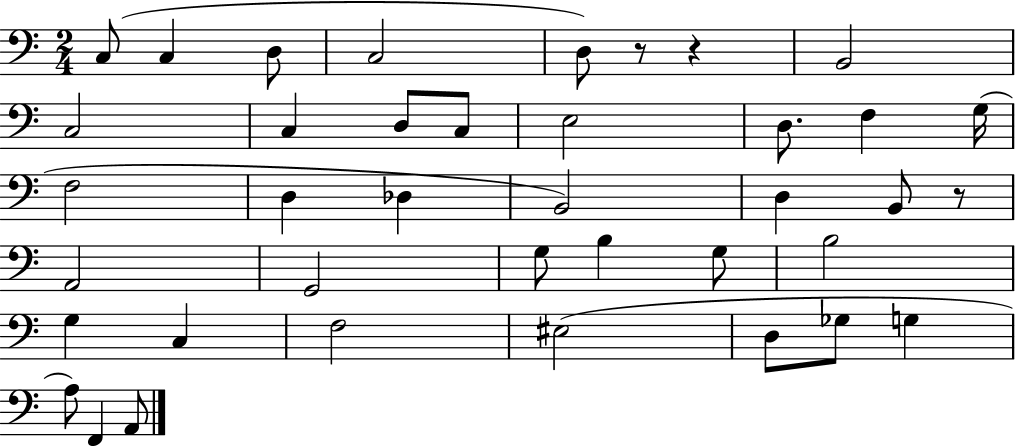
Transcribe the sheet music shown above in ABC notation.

X:1
T:
M:2/4
L:1/8
K:C clef=bass
(C, C,2 D, | C,4 | D,) z z2 | B,,4 |
C,4 | C,2 D, C, | E,4 | D,3/2 F,2 (G,/2 |
F,4 | D,2 _D,2 | B,,4) | D,2 B,, z |
A,,4 | G,,4 | G, B,2 G, | B,4 |
G,2 C,2 | F,4 | (^E,4 | D, _G, =G,2 |
A,) F,,2 A,, |]